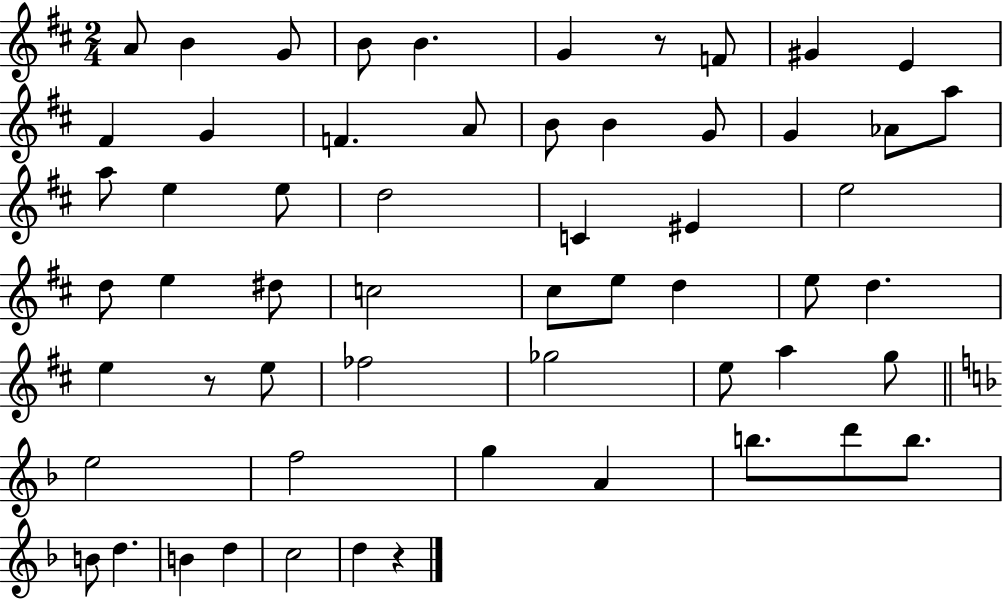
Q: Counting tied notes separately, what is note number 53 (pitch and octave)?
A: D5